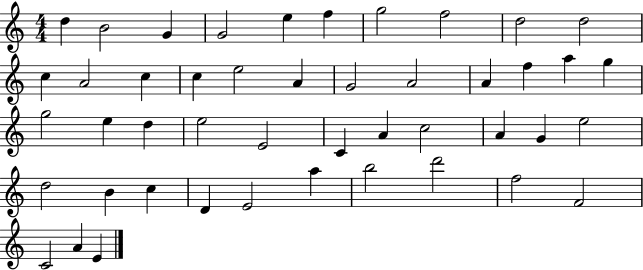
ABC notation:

X:1
T:
M:4/4
L:1/8
K:C
d2 B4 G2 | G4 e2 f2 | g4 f4 | d4 d4 |
c2 A4 c2 | c2 e4 A2 | G4 A4 | A2 f2 a2 g2 |
g4 e2 d2 | e4 E4 | C2 A2 c4 | A2 G2 e4 |
d4 B2 c2 | D2 E4 a2 | b4 d'4 | f4 F4 |
C4 A2 E2 |]